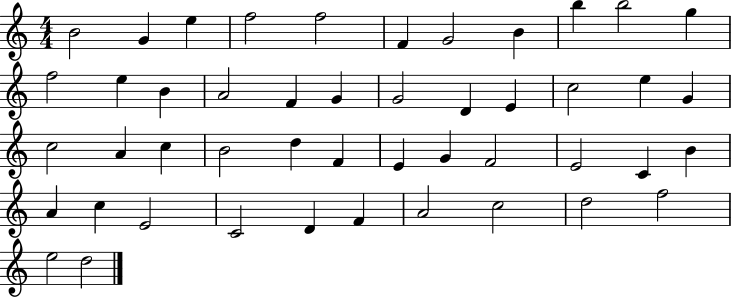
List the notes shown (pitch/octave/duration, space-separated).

B4/h G4/q E5/q F5/h F5/h F4/q G4/h B4/q B5/q B5/h G5/q F5/h E5/q B4/q A4/h F4/q G4/q G4/h D4/q E4/q C5/h E5/q G4/q C5/h A4/q C5/q B4/h D5/q F4/q E4/q G4/q F4/h E4/h C4/q B4/q A4/q C5/q E4/h C4/h D4/q F4/q A4/h C5/h D5/h F5/h E5/h D5/h